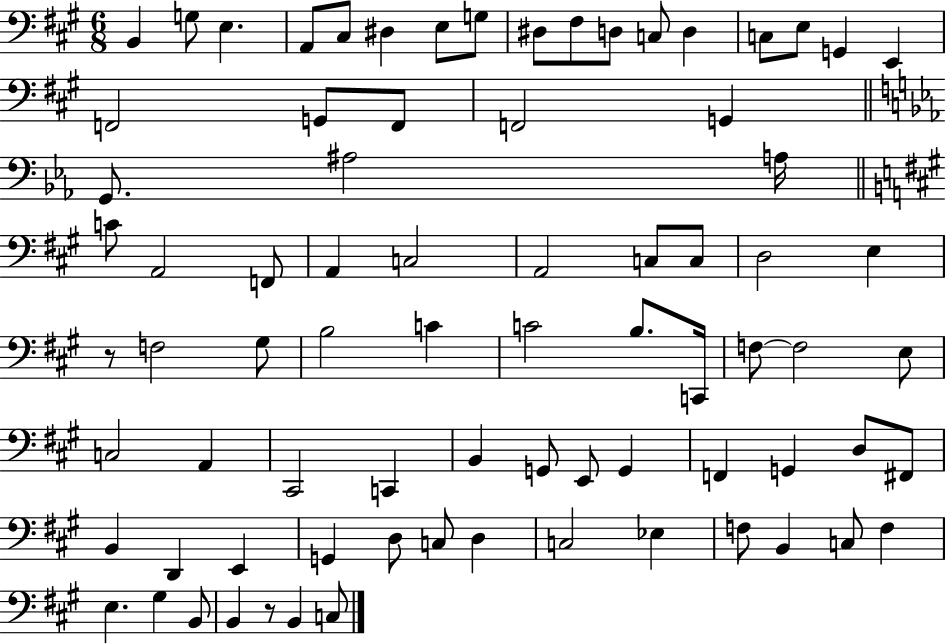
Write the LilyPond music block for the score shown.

{
  \clef bass
  \numericTimeSignature
  \time 6/8
  \key a \major
  b,4 g8 e4. | a,8 cis8 dis4 e8 g8 | dis8 fis8 d8 c8 d4 | c8 e8 g,4 e,4 | \break f,2 g,8 f,8 | f,2 g,4 | \bar "||" \break \key ees \major g,8. ais2 a16 | \bar "||" \break \key a \major c'8 a,2 f,8 | a,4 c2 | a,2 c8 c8 | d2 e4 | \break r8 f2 gis8 | b2 c'4 | c'2 b8. c,16 | f8~ f2 e8 | \break c2 a,4 | cis,2 c,4 | b,4 g,8 e,8 g,4 | f,4 g,4 d8 fis,8 | \break b,4 d,4 e,4 | g,4 d8 c8 d4 | c2 ees4 | f8 b,4 c8 f4 | \break e4. gis4 b,8 | b,4 r8 b,4 c8 | \bar "|."
}